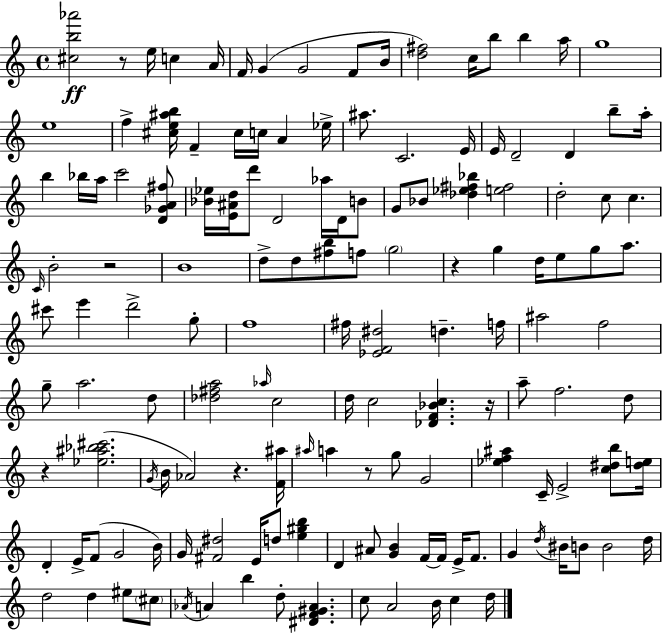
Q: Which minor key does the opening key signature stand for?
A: A minor